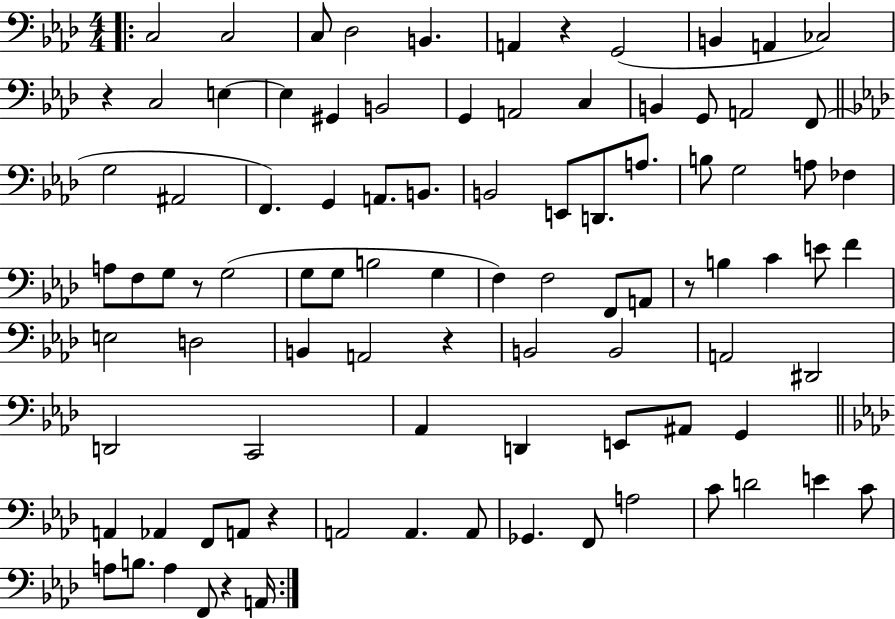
C3/h C3/h C3/e Db3/h B2/q. A2/q R/q G2/h B2/q A2/q Cb3/h R/q C3/h E3/q E3/q G#2/q B2/h G2/q A2/h C3/q B2/q G2/e A2/h F2/e G3/h A#2/h F2/q. G2/q A2/e. B2/e. B2/h E2/e D2/e. A3/e. B3/e G3/h A3/e Fb3/q A3/e F3/e G3/e R/e G3/h G3/e G3/e B3/h G3/q F3/q F3/h F2/e A2/e R/e B3/q C4/q E4/e F4/q E3/h D3/h B2/q A2/h R/q B2/h B2/h A2/h D#2/h D2/h C2/h Ab2/q D2/q E2/e A#2/e G2/q A2/q Ab2/q F2/e A2/e R/q A2/h A2/q. A2/e Gb2/q. F2/e A3/h C4/e D4/h E4/q C4/e A3/e B3/e. A3/q F2/e R/q A2/s